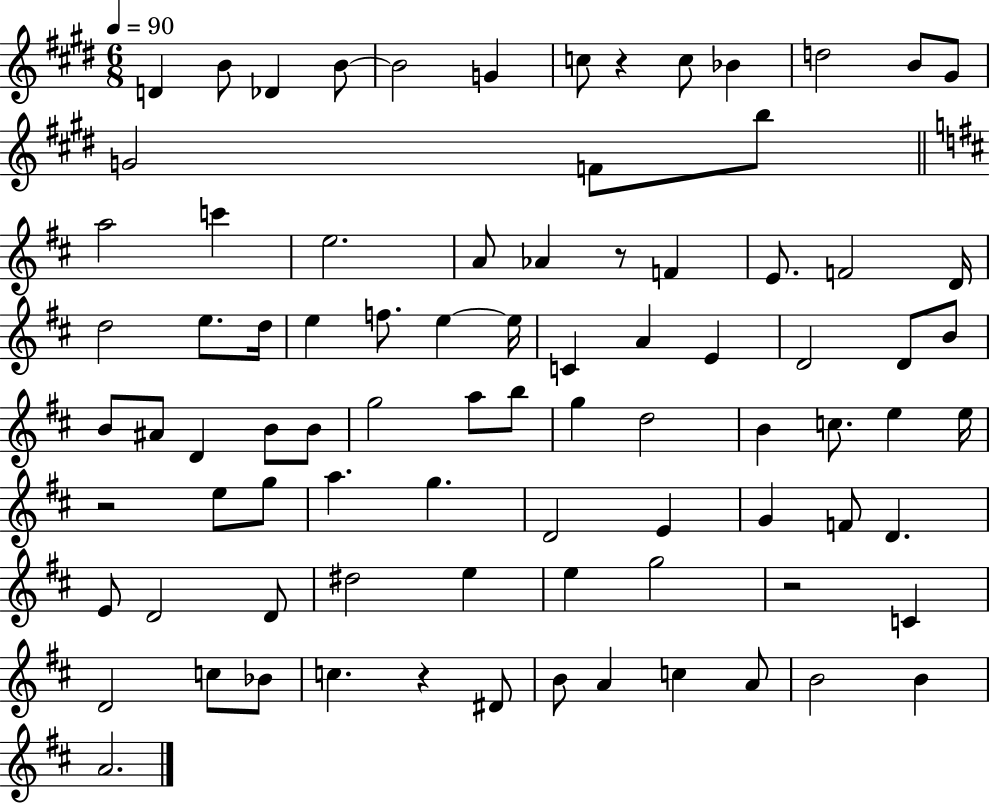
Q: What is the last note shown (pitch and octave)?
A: A4